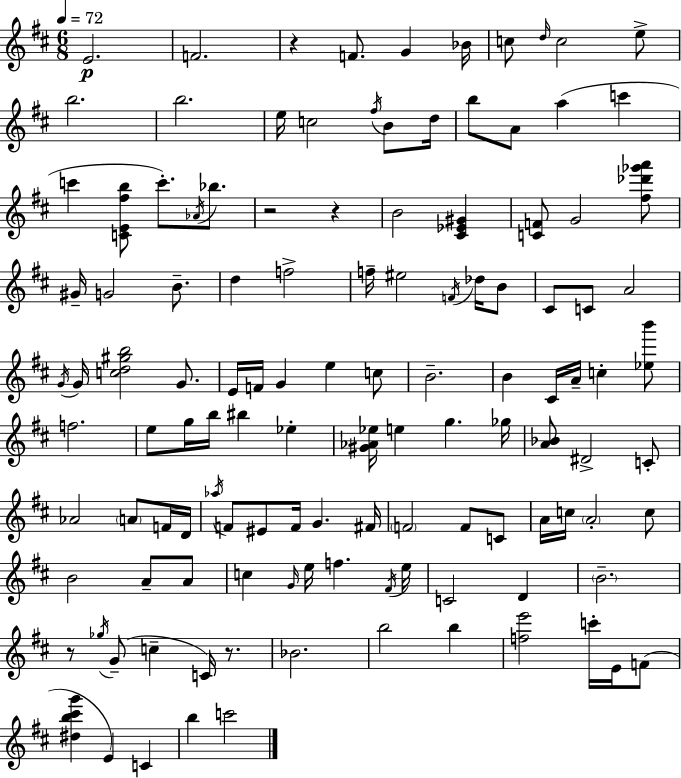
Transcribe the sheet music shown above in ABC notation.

X:1
T:
M:6/8
L:1/8
Q:1/4=72
K:D
!p!E6 | =F6 | z2 =F3/2 G2 _B/2 | =c {d/2} =c4 !accent!e |
b6 | b6 | e/2 =c4 {/f/2} B d/2 | b A (a2 =c'2 |
=c'2 [=CEfb] .=c'3/2) {/_A/2} _b3/2 | z4 z2 | B4 [C_E^G]2 | [=C=F] G4 [^f_d'_g'a'] |
!tenuto!^G/2 =G4 !tenuto!B3/2 | d2 !accent!=f4 | !tenuto!=f/2 ^e4 {/=F/2} _d/2 B | C =C A4 |
{/G/2} G/2 [=cd^gb]4 =G3/2 | E/2 =F/2 G2 e2 =c | !tenuto!B6 | B2 C/2 !tenuto!A/2 .=c2 [_eb'] |
=f6 | e g/2 b/2 ^b2 ._e2 | [^G_A_e]/2 =e2 =g3 _g/2 | [A_B] !accent!^D4 .=C |
_A4 =A =F/2 D/2 | {/_a/2} =F ^E =F/2 G3 ^F/2 | =F4 =F =C | A/2 =c/2 .A4 =c |
B4 !tenuto!A A | =c2 {G/2} e/2 =f3 {/^F/2} e/2 | =C4 D2 | !tenuto!B6 |
z {/_g/2} (!tenuto!=G !tenuto!=c2 =C/2) z3/2 | _B6 | b4 b2 | [=fe']4 .=c'/2 E/2 (=F |
[^dbc'g']2 E2) =C2 | b2 =c'4 |]